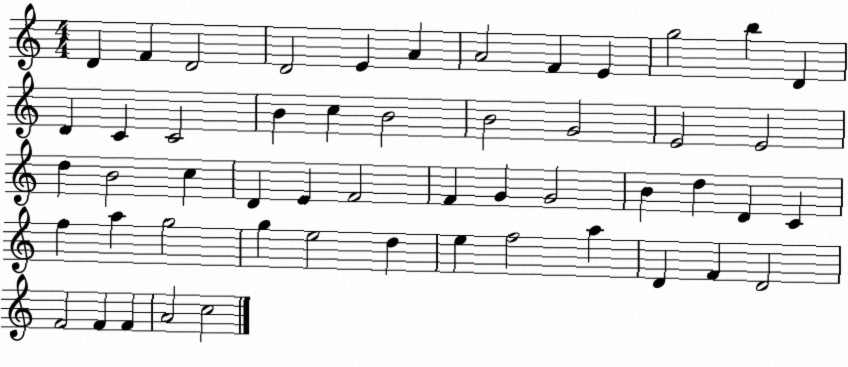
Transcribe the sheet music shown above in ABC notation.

X:1
T:
M:4/4
L:1/8
K:C
D2 F2 D4 | D4 E2 A2 | A4 F2 E2 | g4 b2 D2 |
D2 C2 C4 | B2 c2 B4 | B4 G4 | E4 E4 |
d2 B4 c2 | D2 E2 F4 | F2 G2 G4 | B2 d2 D2 C2 |
f2 a2 g4 | g2 e4 d2 | e2 f4 a2 | D2 F2 D4 |
F4 F2 F2 | A4 c4 |]